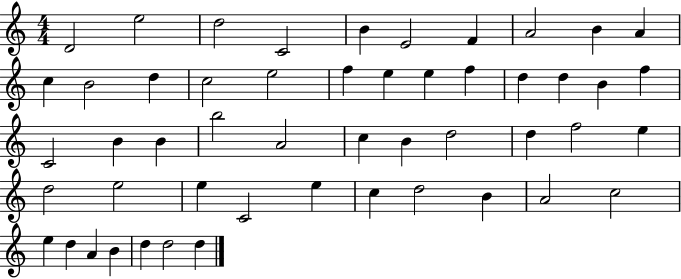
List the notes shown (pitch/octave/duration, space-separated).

D4/h E5/h D5/h C4/h B4/q E4/h F4/q A4/h B4/q A4/q C5/q B4/h D5/q C5/h E5/h F5/q E5/q E5/q F5/q D5/q D5/q B4/q F5/q C4/h B4/q B4/q B5/h A4/h C5/q B4/q D5/h D5/q F5/h E5/q D5/h E5/h E5/q C4/h E5/q C5/q D5/h B4/q A4/h C5/h E5/q D5/q A4/q B4/q D5/q D5/h D5/q